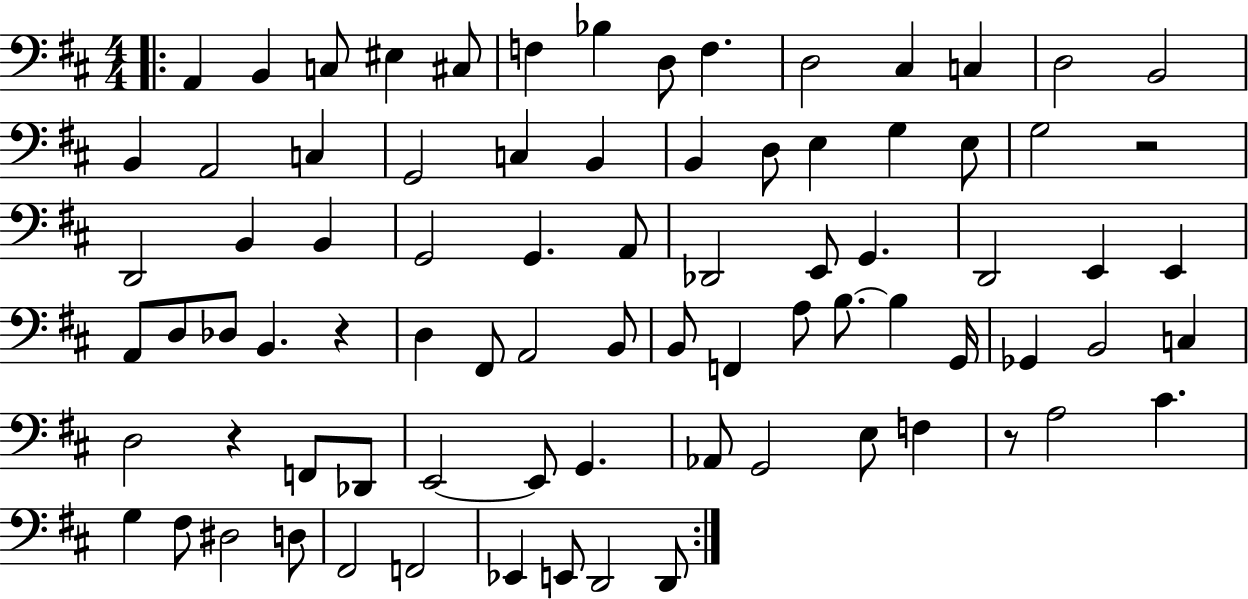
X:1
T:
M:4/4
L:1/8
K:D clef=bass
|: A,,2 B,,2 =C, ^E,2 ^C, | =F,2 _B,2 D, =F,3 | D,4 C,2 =C,2 | D,4 B,,4 |
B,,2 A,,4 =C,2 | G,,4 =C,2 B,,2 | B,,2 D, E,2 G,2 E, | G,4 z4 |
D,,4 B,,2 B,,2 | G,,4 G,,3 A,, | _D,,4 E,, G,,3 | D,,4 E,,2 E,,2 |
A,, D, _D, B,,3 z2 | D,2 F,, A,,4 B,, | B,, =F,,2 A, B,3/2- B,2 G,,/2 | _G,,2 B,,4 =C,2 |
D,4 z2 =F,, _D,, | E,,4- E,, G,,3 | _A,, G,,4 E, =F,2 | z A,4 C3 |
G,2 F, ^D,4 =D, | F,,4 =F,,4 | _E,,2 =E,, D,,4 D,, :|